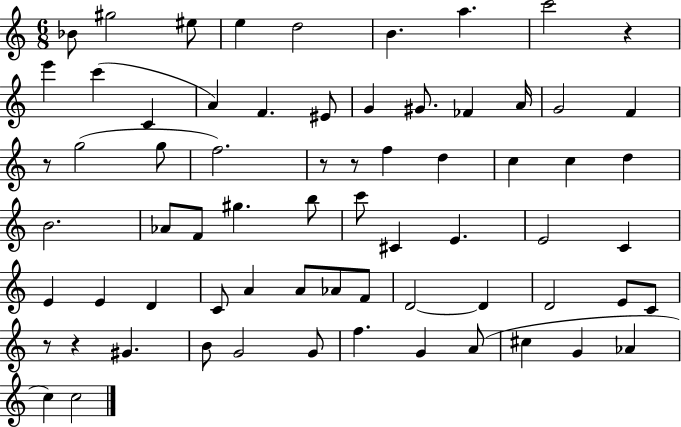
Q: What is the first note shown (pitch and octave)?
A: Bb4